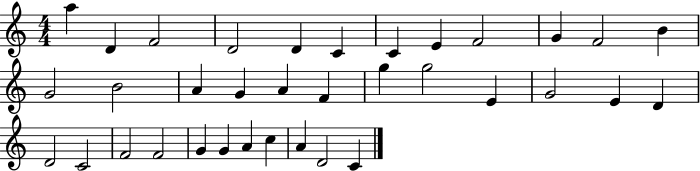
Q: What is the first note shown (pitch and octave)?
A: A5